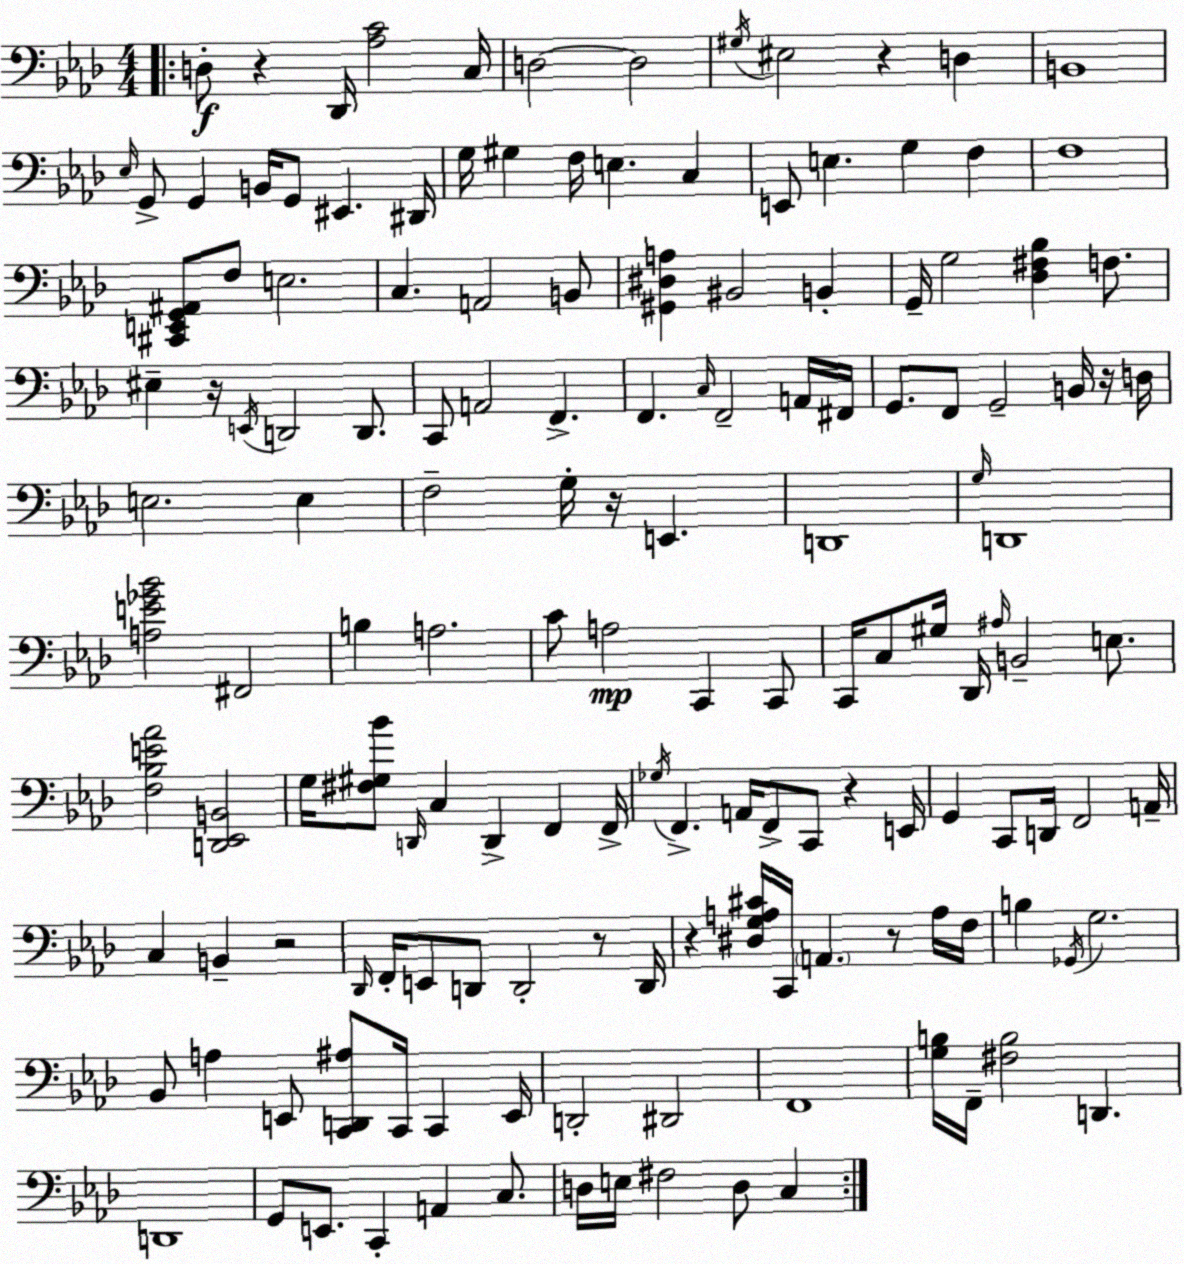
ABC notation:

X:1
T:
M:4/4
L:1/8
K:Ab clef=bass
|: !f!.=D, z2 _D,,/2 [A,C]4 C,/2 | =D,4- =D,4 | {/^G,/2} ^E,4 z2 =D,2 | =B,,8 |
{E,/2} !accent!G,, G,,2 =B,,/2 G,, ^E,,3 ^D,,/2 | G,/2 ^G,2 F,/2 =E,3 C,2 | =E,, =E,3 G,2 F,2 | F,8 |
[^C,,=E,,G,,^A,,] F, =E,6 | C,3 =A,,4 =B,, | [^G,,^D,=A,]2 ^B,,4 .=B,,2 | !tenuto!G,,/2 G,4 [D,^F,B,]2 =F,3/2 |
!tenuto!^E,2 z/2 {/=E,,/2} =D,,4 =D,,3/2 | C,, =A,,4 !accent!F,,3 | F,,3 {C,/2} !tenuto!F,,4 =A,,/2 ^F,,/2 | G,,3/2 F,, !tenuto!G,,4 =B,,/2 z/2 =D,/2 |
=E,6 =E,2 | !tenuto!F,4 .G,/2 z/2 =E,,3 | =D,,8 | {G,/2} =D,,8 |
[=A,=E_GB]4 ^F,,4 | =B,2 =A,6 | C !mp!=A,4 C,,2 C,, | C,,/2 C, ^G,/2 D,,/2 {^A,/2} !tenuto!=B,,4 =E,3/2 |
[F,B,=EA]4 [=D,,_E,,=B,,]4 | G,/2 [^F,^G,B] {=D,,/2} C,2 !accent!=D,,2 =F,,2 !accent!=F,,/2 | {/_G,/2} !accent!F,,3 =A,,/2 !accent!F,, C,, z2 =E,,/2 | G,,2 C,, =D,,/2 F,,4 !tenuto!=A,,/2 |
C,2 !tenuto!=B,,2 z4 | {D,,/2} .F,,/2 =E,, =D,, .=D,,4 z =D,,/2 | z2 [^D,G,=A,^C]/2 =C,,/2 =A,,3 z =A,/2 F,/2 | =B,2 {/_G,,/2} =G,6 |
B,, =A,2 =E,, [C,,=D,,^A,] C,,/2 C,,2 =E,,/2 | .=D,,4 ^D,,4 | F,,8 | [G,=B,]/2 !tenuto!F,,/2 [^F,=B,]4 =D,,3 |
=D,,8 | G,, =E,,3/2 .C,,2 =A,,2 C,3/2 | =D,/2 =E,/2 ^F,4 =D, C,2 :|